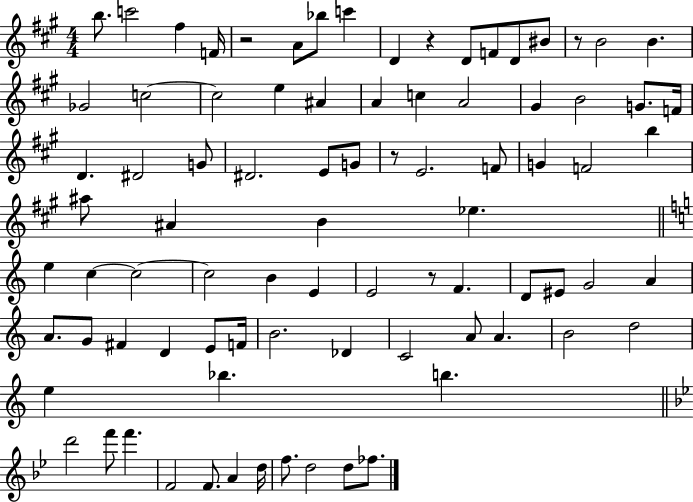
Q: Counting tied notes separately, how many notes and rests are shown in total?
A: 85